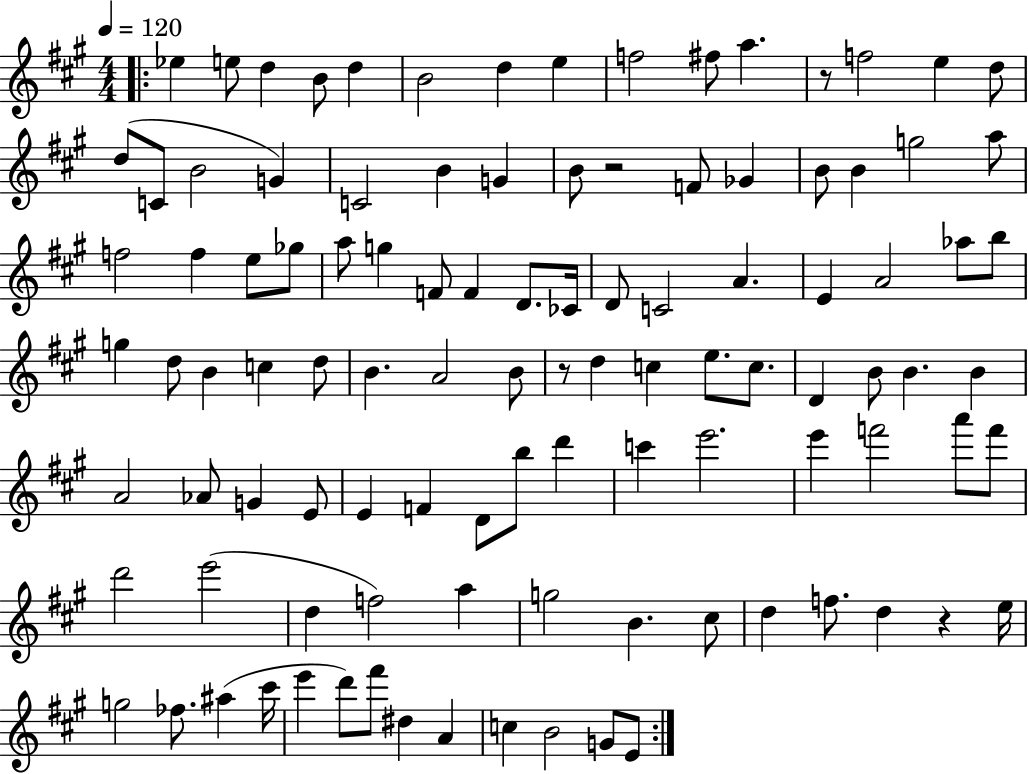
{
  \clef treble
  \numericTimeSignature
  \time 4/4
  \key a \major
  \tempo 4 = 120
  \repeat volta 2 { \bar ".|:" ees''4 e''8 d''4 b'8 d''4 | b'2 d''4 e''4 | f''2 fis''8 a''4. | r8 f''2 e''4 d''8 | \break d''8( c'8 b'2 g'4) | c'2 b'4 g'4 | b'8 r2 f'8 ges'4 | b'8 b'4 g''2 a''8 | \break f''2 f''4 e''8 ges''8 | a''8 g''4 f'8 f'4 d'8. ces'16 | d'8 c'2 a'4. | e'4 a'2 aes''8 b''8 | \break g''4 d''8 b'4 c''4 d''8 | b'4. a'2 b'8 | r8 d''4 c''4 e''8. c''8. | d'4 b'8 b'4. b'4 | \break a'2 aes'8 g'4 e'8 | e'4 f'4 d'8 b''8 d'''4 | c'''4 e'''2. | e'''4 f'''2 a'''8 f'''8 | \break d'''2 e'''2( | d''4 f''2) a''4 | g''2 b'4. cis''8 | d''4 f''8. d''4 r4 e''16 | \break g''2 fes''8. ais''4( cis'''16 | e'''4 d'''8) fis'''8 dis''4 a'4 | c''4 b'2 g'8 e'8 | }
}